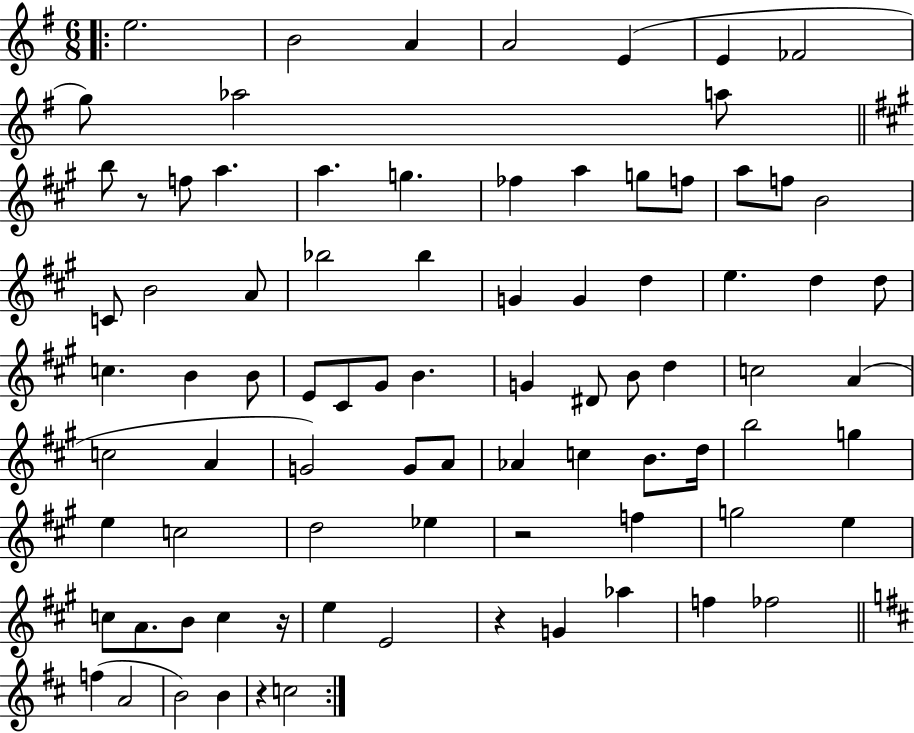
E5/h. B4/h A4/q A4/h E4/q E4/q Fb4/h G5/e Ab5/h A5/e B5/e R/e F5/e A5/q. A5/q. G5/q. Fb5/q A5/q G5/e F5/e A5/e F5/e B4/h C4/e B4/h A4/e Bb5/h Bb5/q G4/q G4/q D5/q E5/q. D5/q D5/e C5/q. B4/q B4/e E4/e C#4/e G#4/e B4/q. G4/q D#4/e B4/e D5/q C5/h A4/q C5/h A4/q G4/h G4/e A4/e Ab4/q C5/q B4/e. D5/s B5/h G5/q E5/q C5/h D5/h Eb5/q R/h F5/q G5/h E5/q C5/e A4/e. B4/e C5/q R/s E5/q E4/h R/q G4/q Ab5/q F5/q Fb5/h F5/q A4/h B4/h B4/q R/q C5/h